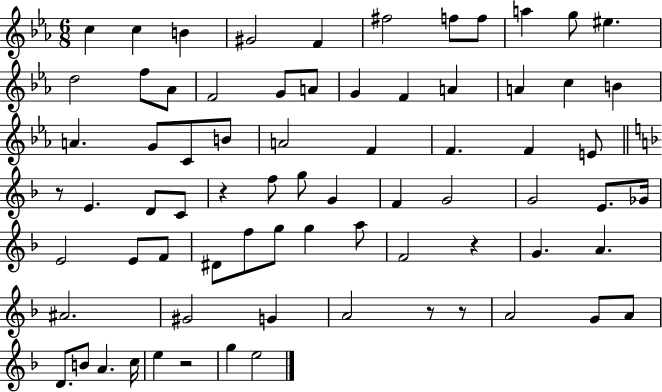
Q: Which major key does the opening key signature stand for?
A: Eb major